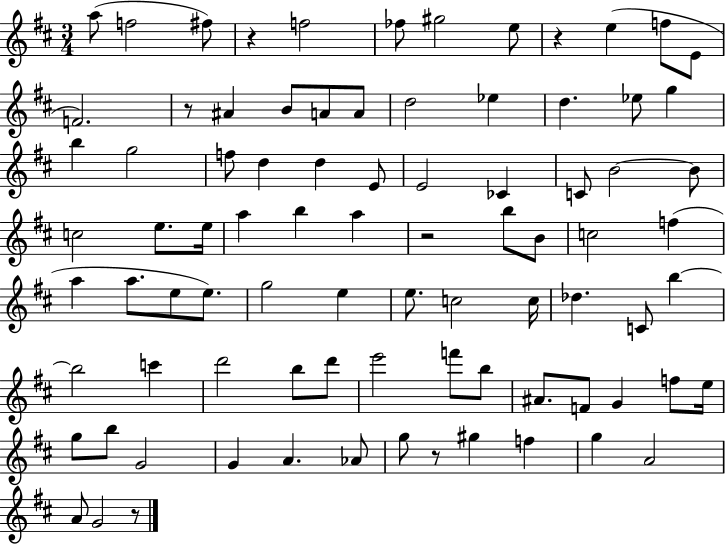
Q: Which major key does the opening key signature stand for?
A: D major